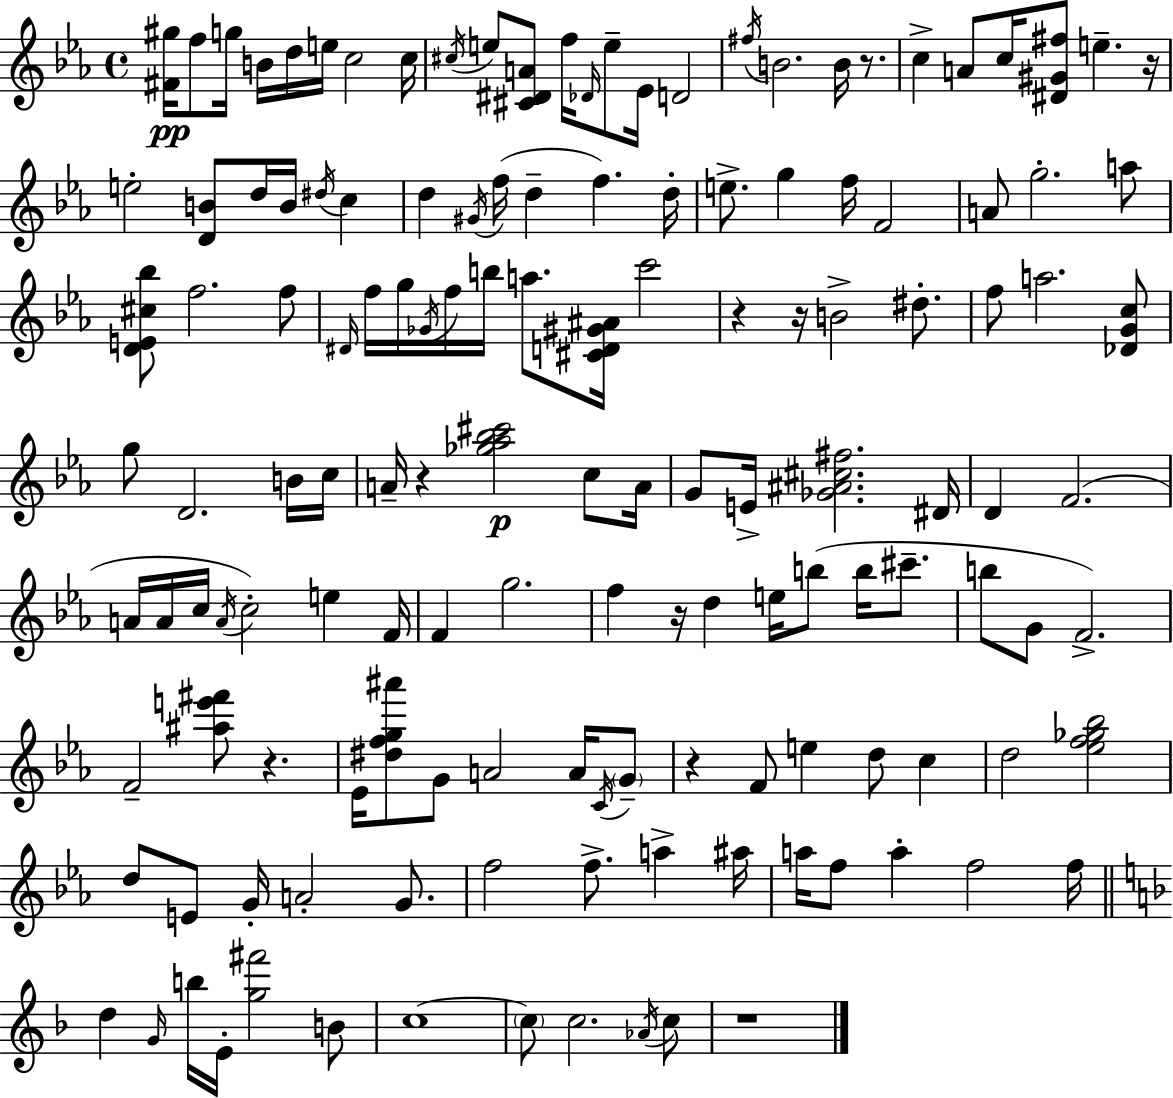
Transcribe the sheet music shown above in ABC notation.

X:1
T:
M:C
L:1/8
K:Eb
!pp![^F^g]/2 =f =g/2 =B/2 d/2 =e/2 c4 c/2 | {/^c/2} =e [^C^D=A] f/2 {_D/2} !tenuto!=e _E/2 =D4 | {/^f/2} =B6 =B/2 z3/2 | !accent!c2 =A c/2 [^D^G^f] !tenuto!=e3 z/2 |
.=e4 [D=B] d/2 =B/2 {/^d/2} c2 | d2 {/^G/2} (f/2 !tenuto!d2 f3) .d/2 | !accent!=e3/2 g2 f/2 F4 | =A .g6 =a |
[D=E^cb] f6 f | {^D/2} f/2 g/2 {/_G/2} f/2 =b/2 =a3/2 [^C=D^G^A]/2 =c'4 | z2 z/2 !accent!=B4 .^d3/2 | f =a6 [_DGc] |
g D6 =B/2 c/2 | !tenuto!=A/2 z2 !p![_g_ab^c']4 =c =A/2 | G !accent!=E/2 [_G^A^c^f]6 ^D/2 | D2 (F6 |
=A/2 =A/2 c/2 {/=A/2} .c4) =e2 F/2 | F2 g6 | f2 z/2 d2 =e/2 (=b =b/2 !tenuto!^c'3/2 | =b G !accent!F6) |
!tenuto!F4 [^a=e'^f'] z3 | E/2 [^dfg^a'] G =A4 =A/2 {/C/2} !tenuto!G | z2 F =e2 d c2 | d4 [ef_gb]4 |
d =E .G/2 .=A4 G3/2 | f4 !accent!f3/2 !accent!=a2 ^a/2 | =a/2 f .=a2 f4 f/2 ||
K:F
d2 {G/2} =b/2 .E/2 [g^f']4 =B | c8- | c c6 {/_A/2} c | z8 |]